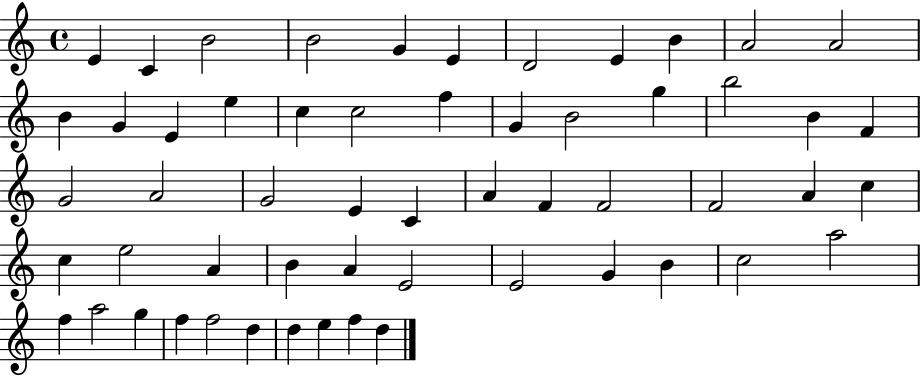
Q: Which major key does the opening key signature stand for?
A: C major